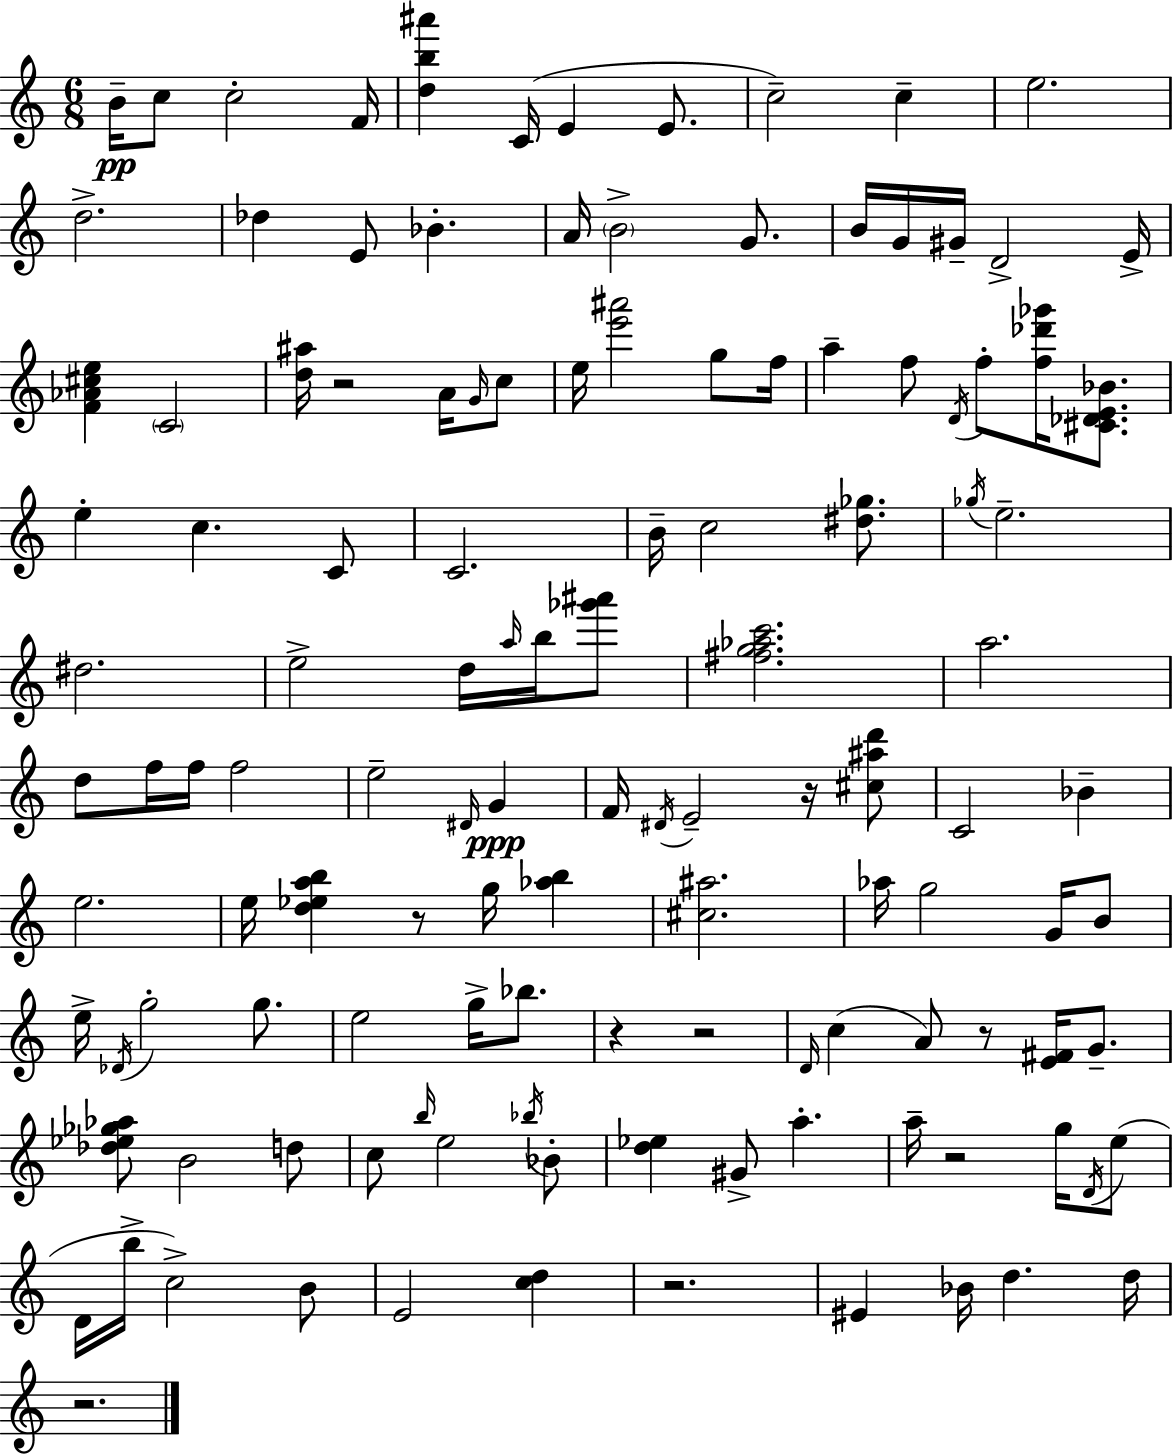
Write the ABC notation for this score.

X:1
T:
M:6/8
L:1/8
K:C
!pp!!tenuto!B/2 c .c4 F/2 | [db^a']2 (C/2 E2 E3/2 | !tenuto!c4) !tenuto!c2 | e6 |
!accent!d6 | _d2 E ._B3 | A/2 !accent!B4 G3/2 | B/2 G/2 !tenuto!^G/2 !accent!D4 !accent!E/2 |
[F_A^ce]2 =C4 | [d^a]/2 z4 =A/2 {G/2} c | e/2 [e'^a']4 g f/2 | !tenuto!a2 f {/D/2} .f [f_d'_g']/2 [^C_DE_B]3/2 |
.e2 c3 C | C6 | !tenuto!B/2 c4 [^d_g]3/2 | {/_g/2} !tenuto!e6 |
^d6 | !accent!e4 d/2 {a/2} b/2 [_g'^a'] | [^fg_ac']6 | a6 |
d f/2 f/2 f4 | !tenuto!e4 {^D/2} !ppp!G2 | F/2 {/^D/2} !tenuto!E4 z/2 [^c^a=d'] | C4 !tenuto!_B2 |
e6 | e/2 [d_eab]2 z g/2 [_ab]2 | [^c^a]6 | _a/2 g4 G/2 B |
!accent!e/2 {/_D/2} .g4 g3/2 | e4 !accent!g/2 _b3/2 | z2 z4 | {D/2} (c2 A) z [E^F]/2 !tenuto!G3/2 |
[_d_e_g_a] B4 =d | c {b/2} e4 {/_b/2} ._B | [d_e]2 !accent!^G .a3 | !tenuto!a/2 z4 g/2 {/D/2} (e |
D/2 !accent!b/2 !accent!c4) B | E4 [cd]2 | z6 | ^E2 _B/2 d3 d/2 |
z6 |]